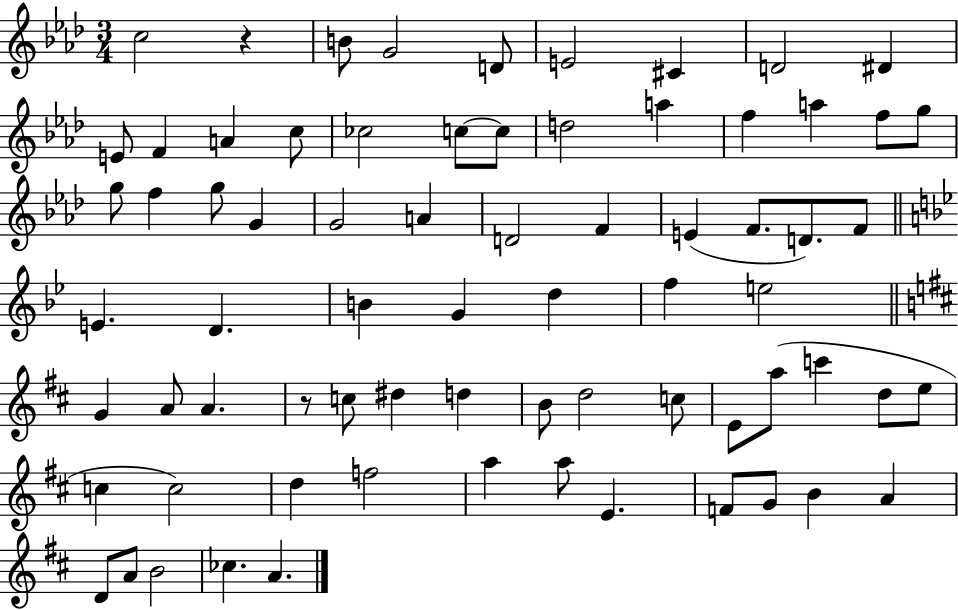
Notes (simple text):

C5/h R/q B4/e G4/h D4/e E4/h C#4/q D4/h D#4/q E4/e F4/q A4/q C5/e Cb5/h C5/e C5/e D5/h A5/q F5/q A5/q F5/e G5/e G5/e F5/q G5/e G4/q G4/h A4/q D4/h F4/q E4/q F4/e. D4/e. F4/e E4/q. D4/q. B4/q G4/q D5/q F5/q E5/h G4/q A4/e A4/q. R/e C5/e D#5/q D5/q B4/e D5/h C5/e E4/e A5/e C6/q D5/e E5/e C5/q C5/h D5/q F5/h A5/q A5/e E4/q. F4/e G4/e B4/q A4/q D4/e A4/e B4/h Cb5/q. A4/q.